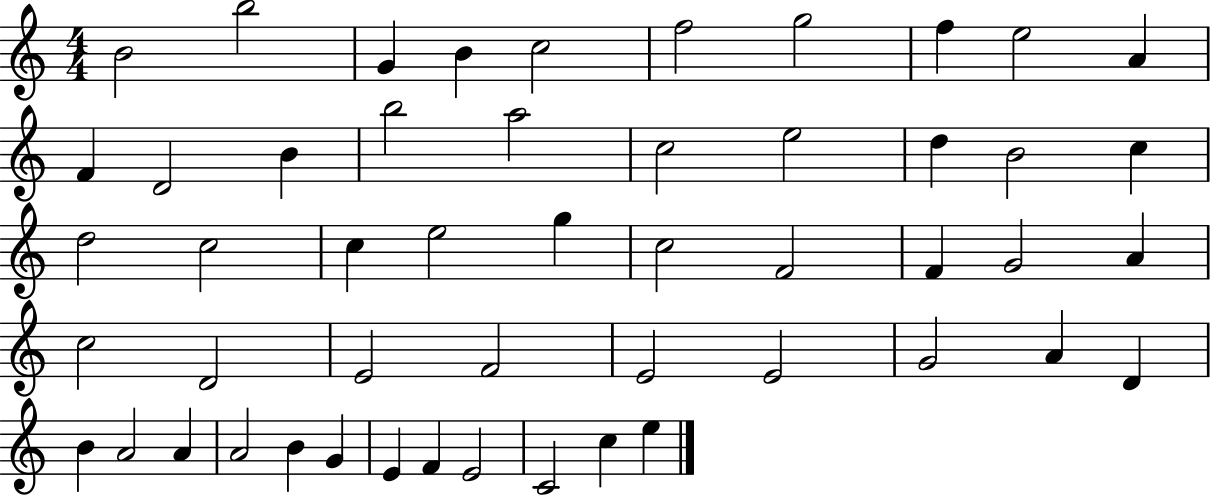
B4/h B5/h G4/q B4/q C5/h F5/h G5/h F5/q E5/h A4/q F4/q D4/h B4/q B5/h A5/h C5/h E5/h D5/q B4/h C5/q D5/h C5/h C5/q E5/h G5/q C5/h F4/h F4/q G4/h A4/q C5/h D4/h E4/h F4/h E4/h E4/h G4/h A4/q D4/q B4/q A4/h A4/q A4/h B4/q G4/q E4/q F4/q E4/h C4/h C5/q E5/q